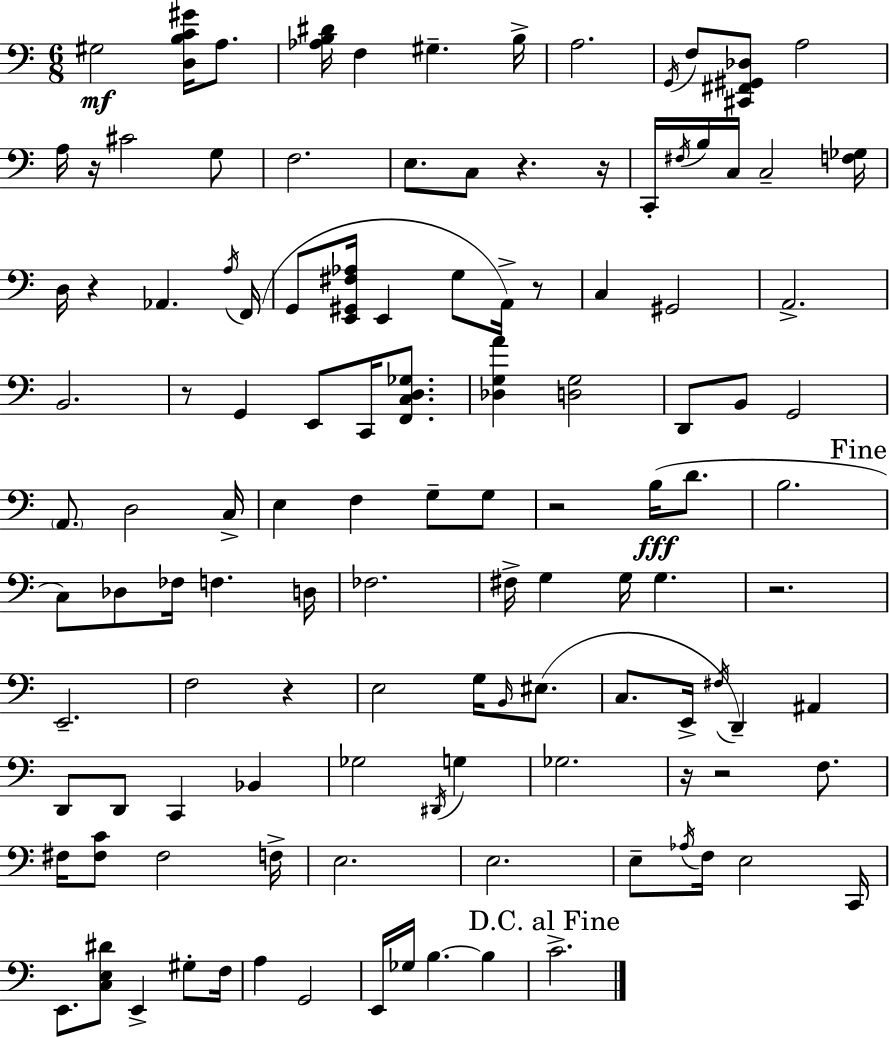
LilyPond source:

{
  \clef bass
  \numericTimeSignature
  \time 6/8
  \key c \major
  gis2\mf <d b c' gis'>16 a8. | <aes b dis'>16 f4 gis4.-- b16-> | a2. | \acciaccatura { g,16 } f8 <cis, fis, gis, des>8 a2 | \break a16 r16 cis'2 g8 | f2. | e8. c8 r4. r16 | c,16-. \acciaccatura { fis16 } b16 c16 c2-- <f ges>16 | \break d16 r4 aes,4. \acciaccatura { a16 } f,16( | g,8 <e, gis, fis aes>16 e,4 g8 a,16->) r8 | c4 gis,2 | a,2.-> | \break b,2. | r8 g,4 e,8 c,16 <f, c d ges>8. | <des g a'>4 <d g>2 | d,8 b,8 g,2 | \break \parenthesize a,8. d2 c16-> | e4 f4 g8-- g8 | r2 b16(\fff d'8. | b2. | \break \once \override Score.RehearsalMark.break-visibility = #begin-of-line-invisible \once \override Score.RehearsalMark.self-alignment-X = #RIGHT \mark "Fine" c8) des8 fes16 f4. d16 | fes2. | fis16-> g4 g16 g4. | r2. | \break e,2.-- | f2 r4 | e2 g16 \grace { b,16 }( eis8. | c8. e,16-> \acciaccatura { fis16 }) d,4-- ais,4 | \break d,8 d,8 c,4 bes,4 | ges2 \acciaccatura { dis,16 } g4 | ges2. | r16 r2 f8. | \break fis16 <fis c'>8 fis2 f16-> | e2. | e2. | e8-- \acciaccatura { aes16 } f16 e2 c,16 | \break e,8. <c e dis'>8 e,4-> gis8-. f16 | a4 g,2 | e,16 ges16 b4.~ b4 | c'2.-> | \break \once \override Score.RehearsalMark.break-visibility = #begin-of-line-invisible \once \override Score.RehearsalMark.self-alignment-X = #RIGHT \mark "D.C. al Fine" \bar "|."
}